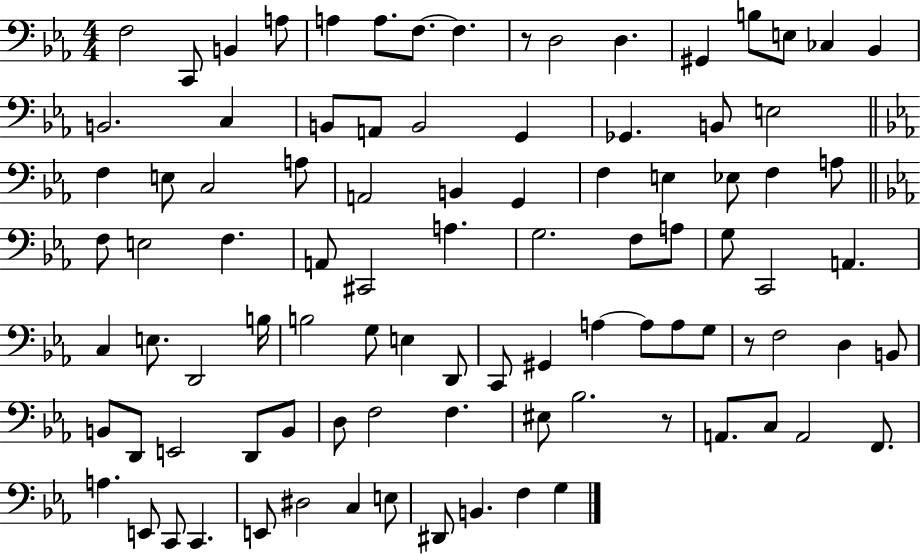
{
  \clef bass
  \numericTimeSignature
  \time 4/4
  \key ees \major
  f2 c,8 b,4 a8 | a4 a8. f8.~ f4. | r8 d2 d4. | gis,4 b8 e8 ces4 bes,4 | \break b,2. c4 | b,8 a,8 b,2 g,4 | ges,4. b,8 e2 | \bar "||" \break \key ees \major f4 e8 c2 a8 | a,2 b,4 g,4 | f4 e4 ees8 f4 a8 | \bar "||" \break \key ees \major f8 e2 f4. | a,8 cis,2 a4. | g2. f8 a8 | g8 c,2 a,4. | \break c4 e8. d,2 b16 | b2 g8 e4 d,8 | c,8 gis,4 a4~ a8 a8 g8 | r8 f2 d4 b,8 | \break b,8 d,8 e,2 d,8 b,8 | d8 f2 f4. | eis8 bes2. r8 | a,8. c8 a,2 f,8. | \break a4. e,8 c,8 c,4. | e,8 dis2 c4 e8 | dis,8 b,4. f4 g4 | \bar "|."
}